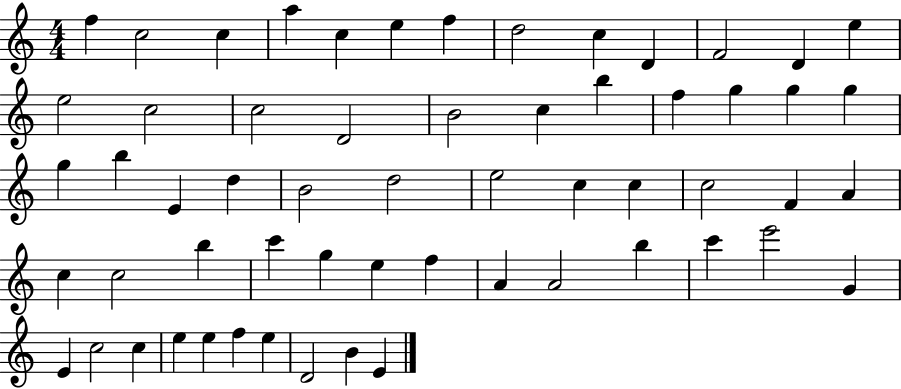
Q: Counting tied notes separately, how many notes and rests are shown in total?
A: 59